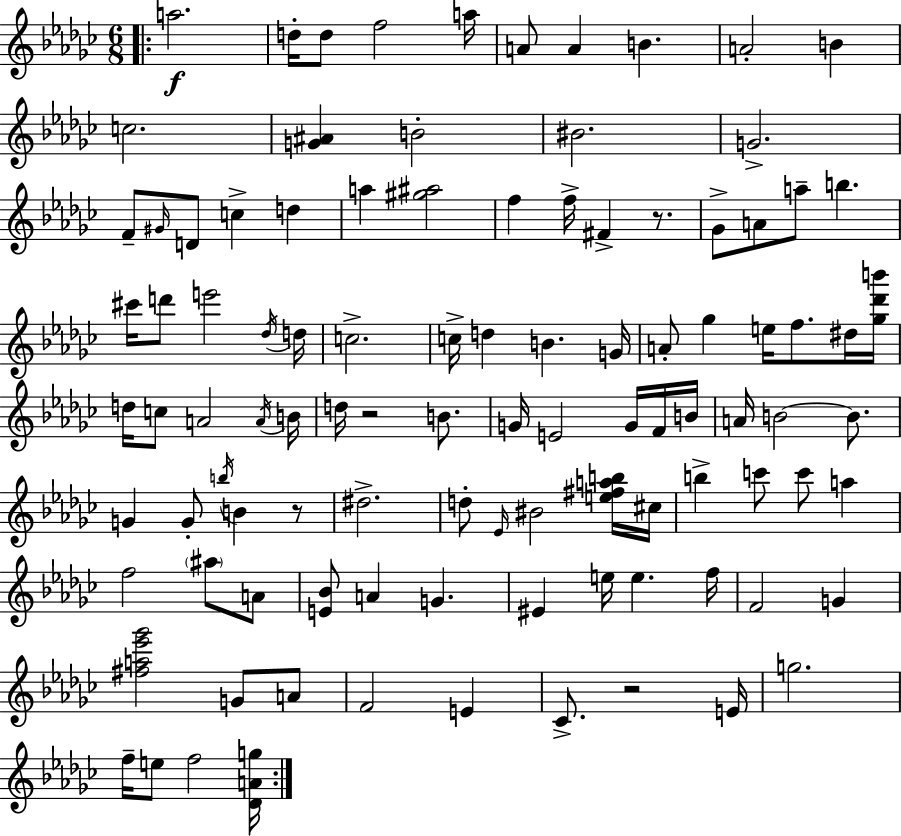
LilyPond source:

{
  \clef treble
  \numericTimeSignature
  \time 6/8
  \key ees \minor
  \repeat volta 2 { \bar ".|:" a''2.\f | d''16-. d''8 f''2 a''16 | a'8 a'4 b'4. | a'2-. b'4 | \break c''2. | <g' ais'>4 b'2-. | bis'2. | g'2.-> | \break f'8-- \grace { gis'16 } d'8 c''4-> d''4 | a''4 <gis'' ais''>2 | f''4 f''16-> fis'4-> r8. | ges'8-> a'8 a''8-- b''4. | \break cis'''16 d'''8 e'''2 \acciaccatura { des''16 } d''16 | c''2.-> | c''16-> d''4 b'4. g'16 | a'8-. ges''4 e''16 f''8. dis''16 <ges'' des''' b'''>16 | \break d''16 c''8 a'2 \acciaccatura { a'16 } b'16 | d''16 r2 b'8. | g'16 e'2 g'16 f'16 b'16 | a'16 b'2~ b'8. | \break g'4 g'8-. \acciaccatura { b''16 } b'4 r8 | dis''2.-> | d''8-. \grace { ees'16 } bis'2 <e'' fis'' a'' b''>16 cis''16 | b''4-> c'''8 c'''8 a''4 | \break f''2 \parenthesize ais''8 a'8 | <e' bes'>8 a'4 g'4. | eis'4 e''16 e''4. f''16 | f'2 g'4 | \break <fis'' a'' ees''' ges'''>2 g'8 a'8 | f'2 e'4 | ces'8.-> r2 e'16 | g''2. | \break f''16-- e''8 f''2 <des' a' g''>16 | }
}